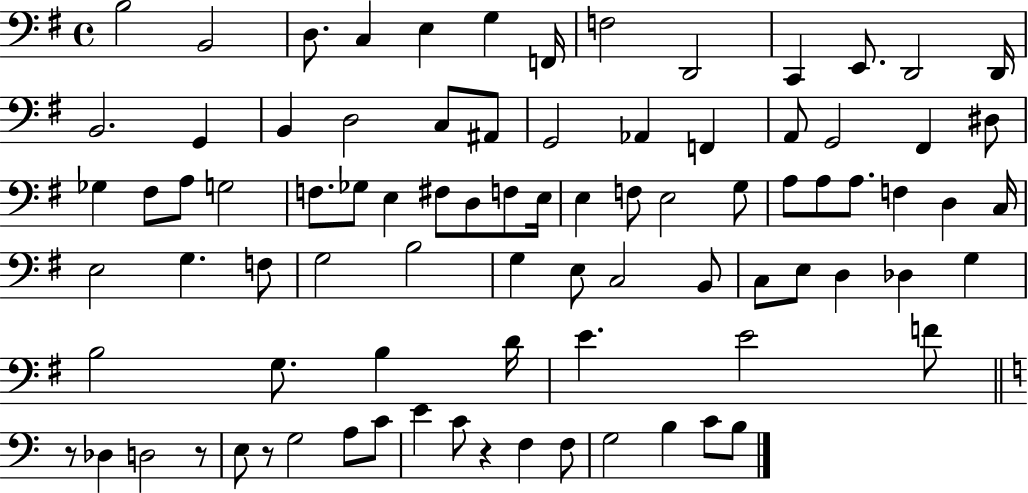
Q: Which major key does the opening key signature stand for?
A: G major